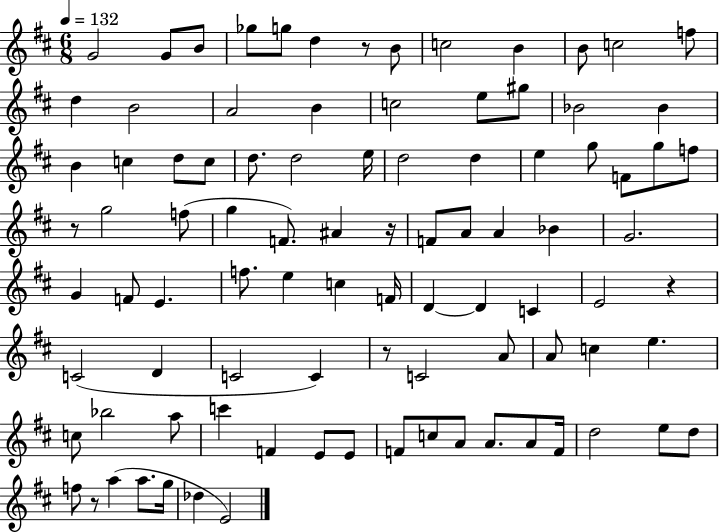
G4/h G4/e B4/e Gb5/e G5/e D5/q R/e B4/e C5/h B4/q B4/e C5/h F5/e D5/q B4/h A4/h B4/q C5/h E5/e G#5/e Bb4/h Bb4/q B4/q C5/q D5/e C5/e D5/e. D5/h E5/s D5/h D5/q E5/q G5/e F4/e G5/e F5/e R/e G5/h F5/e G5/q F4/e. A#4/q R/s F4/e A4/e A4/q Bb4/q G4/h. G4/q F4/e E4/q. F5/e. E5/q C5/q F4/s D4/q D4/q C4/q E4/h R/q C4/h D4/q C4/h C4/q R/e C4/h A4/e A4/e C5/q E5/q. C5/e Bb5/h A5/e C6/q F4/q E4/e E4/e F4/e C5/e A4/e A4/e. A4/e F4/s D5/h E5/e D5/e F5/e R/e A5/q A5/e. G5/s Db5/q E4/h